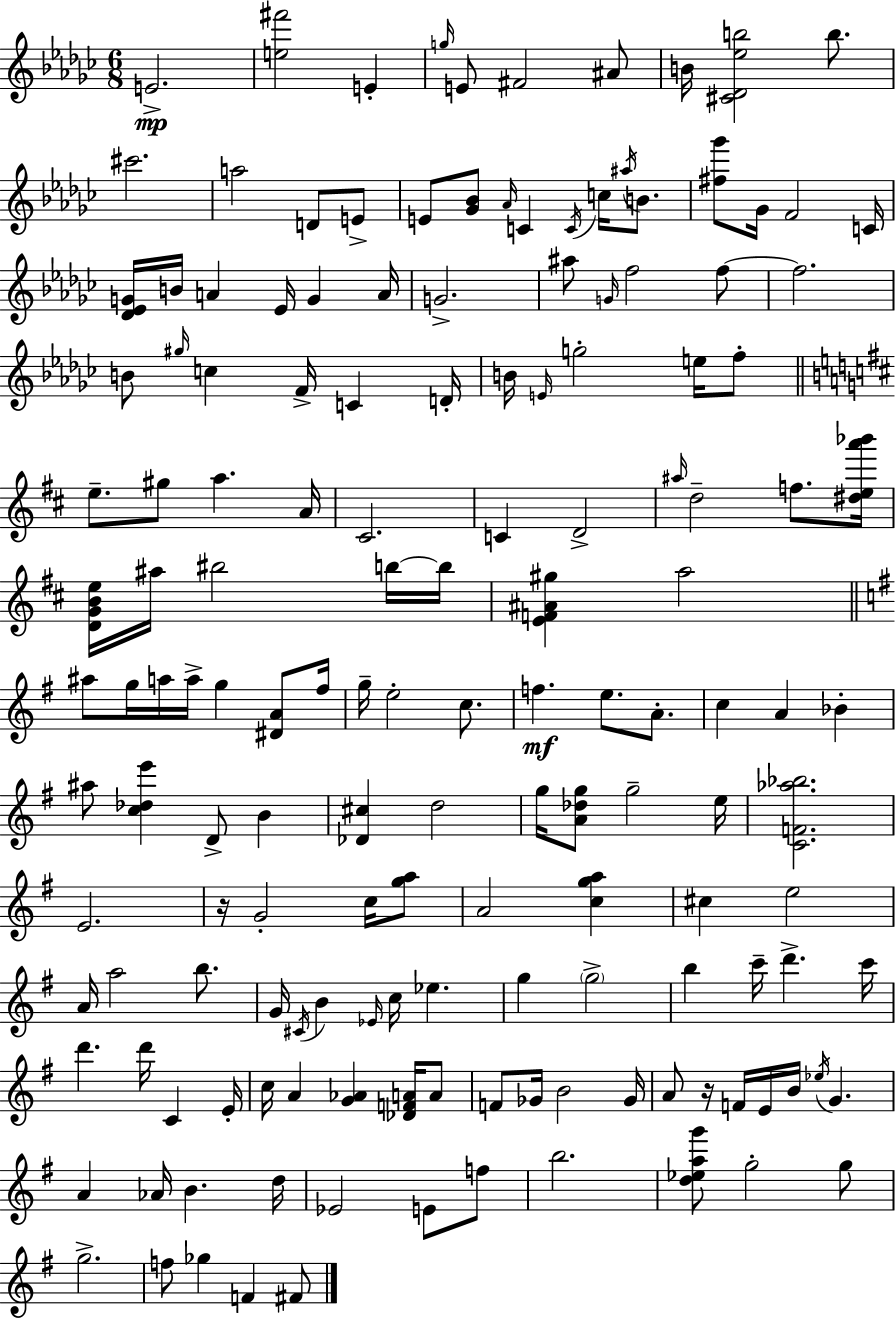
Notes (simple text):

E4/h. [E5,F#6]/h E4/q {G5/s} E4/e F#4/h A#4/e B4/s [C#4,Db4,Eb5,B5]/h B5/e. C#6/h. A5/h D4/e E4/e E4/e [Gb4,Bb4]/e {Ab4/s} C4/q {C4/s} C5/s {A#5/s} B4/e. [F#5,Gb6]/e Gb4/s F4/h C4/s [Db4,Eb4,G4]/s B4/s A4/q Eb4/s G4/q A4/s G4/h. A#5/e {G4/s} F5/h F5/e F5/h. B4/e {G#5/s} C5/q F4/s C4/q D4/s B4/s {E4/s} G5/h E5/s F5/e E5/e. G#5/e A5/q. A4/s C#4/h. C4/q D4/h {A#5/s} D5/h F5/e. [D#5,E5,A6,Bb6]/s [D4,G4,B4,E5]/s A#5/s B#5/h B5/s B5/s [E4,F4,A#4,G#5]/q A5/h A#5/e G5/s A5/s A5/s G5/q [D#4,A4]/e F#5/s G5/s E5/h C5/e. F5/q. E5/e. A4/e. C5/q A4/q Bb4/q A#5/e [C5,Db5,E6]/q D4/e B4/q [Db4,C#5]/q D5/h G5/s [A4,Db5,G5]/e G5/h E5/s [C4,F4,Ab5,Bb5]/h. E4/h. R/s G4/h C5/s [G5,A5]/e A4/h [C5,G5,A5]/q C#5/q E5/h A4/s A5/h B5/e. G4/s {C#4/s} B4/q {Eb4/s} C5/s Eb5/q. G5/q G5/h B5/q C6/s D6/q. C6/s D6/q. D6/s C4/q E4/s C5/s A4/q [G4,Ab4]/q [Db4,F4,A4]/s A4/e F4/e Gb4/s B4/h Gb4/s A4/e R/s F4/s E4/s B4/s {Eb5/s} G4/q. A4/q Ab4/s B4/q. D5/s Eb4/h E4/e F5/e B5/h. [D5,Eb5,A5,G6]/e G5/h G5/e G5/h. F5/e Gb5/q F4/q F#4/e